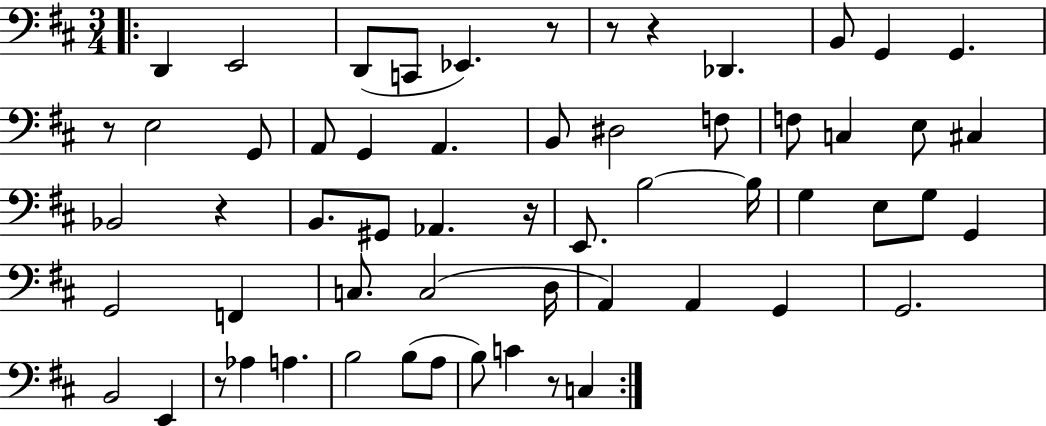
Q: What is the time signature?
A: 3/4